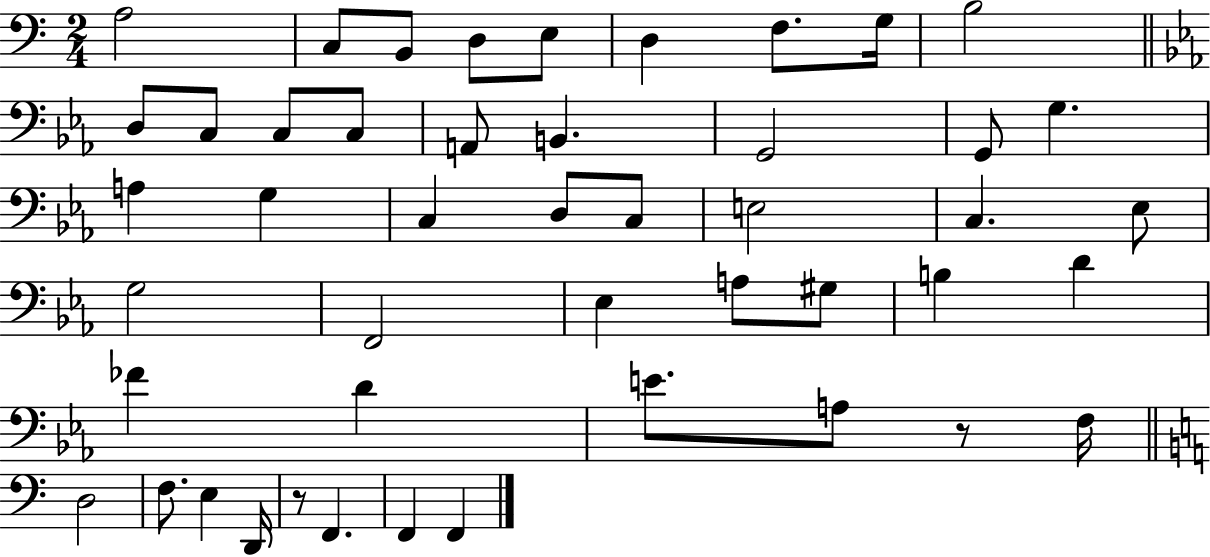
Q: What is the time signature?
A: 2/4